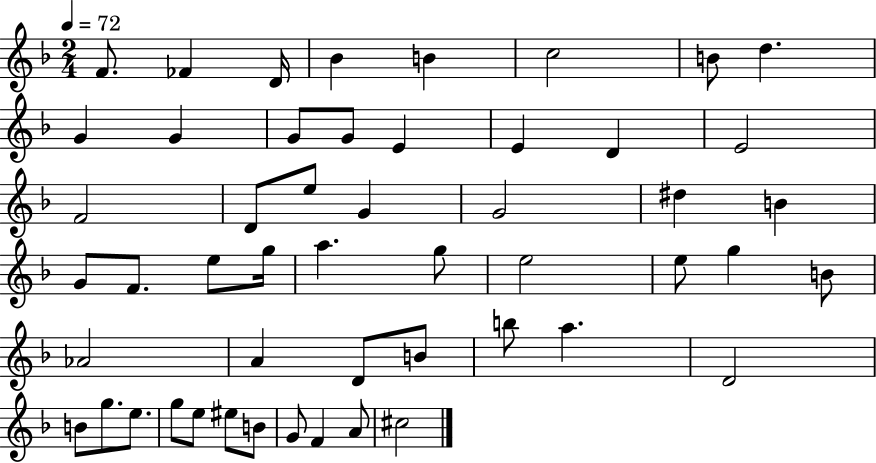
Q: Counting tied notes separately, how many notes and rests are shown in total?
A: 51